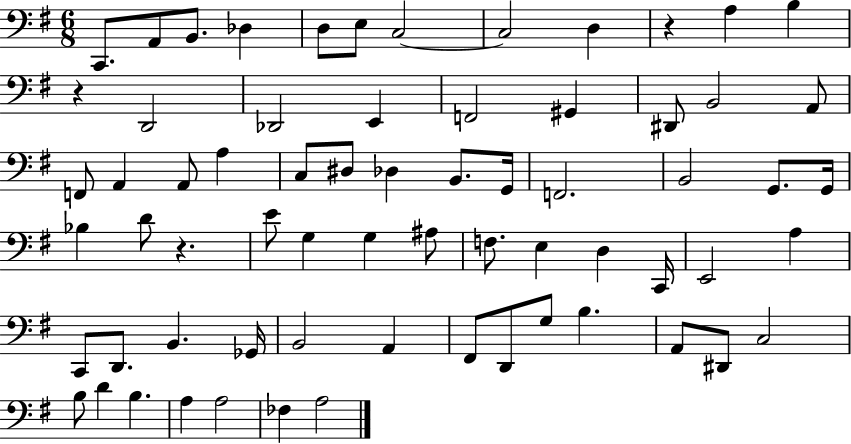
X:1
T:
M:6/8
L:1/8
K:G clef=bass
C,,3/2 A,, B,,3/2 _D,2 | D, E, C,4- | C,4 D,2 | z2 A,2 B,2 |
z2 D,,4 | _D,,4 E,,2 | =F,,4 ^G,,2 | ^D,, B,,4 A,, |
=F,, A,,2 A,, A,2 | C, ^D, _D,2 B,,3/2 G,,/2 | =F,,6 | B,,4 G,,3/2 G,,/2 |
_B,2 D z3 | E G,2 G,2 ^A, | =F,3/2 E,2 D,2 C,,/2 | E,,4 A,2 |
C,, D,,3/2 B,,3 _G,,/2 | B,,4 A,,2 | F,, D,, G, B,3 | A,, ^D,, C,4 |
B, D2 B,3 | A,2 A,4 | _F,2 A,4 |]